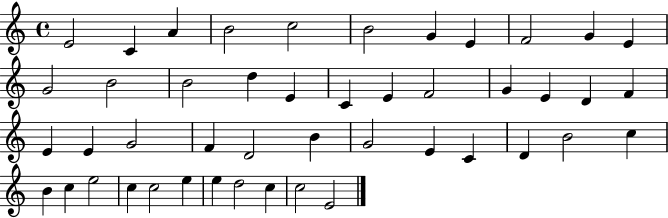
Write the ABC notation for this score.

X:1
T:
M:C
L:1/8
K:C
E4 C2 A2 | B4 c4 | B4 G2 E2 | F4 G2 E2 |
G4 B4 | B4 d2 E2 | C2 E2 F4 | G2 E2 D2 F2 |
E2 E2 G4 | F2 D4 B2 | G4 E2 C2 | D2 B4 c2 |
B2 c2 e4 | c2 c4 e2 | e2 d4 c2 | c4 E4 |]